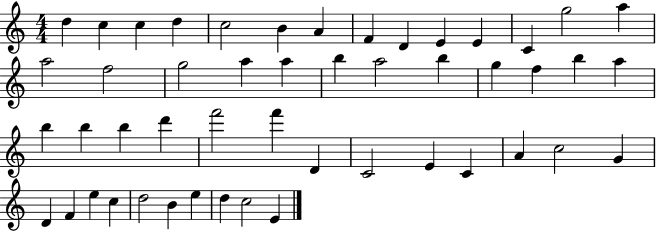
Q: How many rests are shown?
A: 0